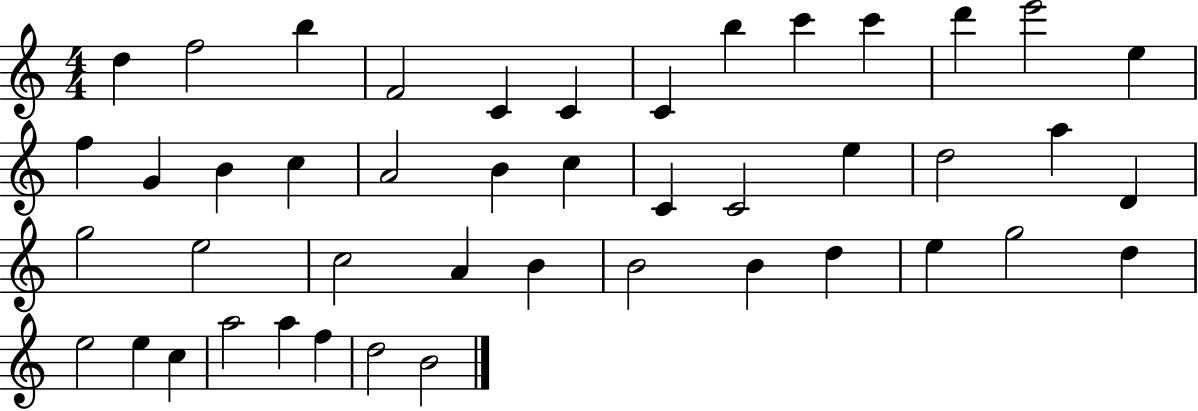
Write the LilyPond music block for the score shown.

{
  \clef treble
  \numericTimeSignature
  \time 4/4
  \key c \major
  d''4 f''2 b''4 | f'2 c'4 c'4 | c'4 b''4 c'''4 c'''4 | d'''4 e'''2 e''4 | \break f''4 g'4 b'4 c''4 | a'2 b'4 c''4 | c'4 c'2 e''4 | d''2 a''4 d'4 | \break g''2 e''2 | c''2 a'4 b'4 | b'2 b'4 d''4 | e''4 g''2 d''4 | \break e''2 e''4 c''4 | a''2 a''4 f''4 | d''2 b'2 | \bar "|."
}